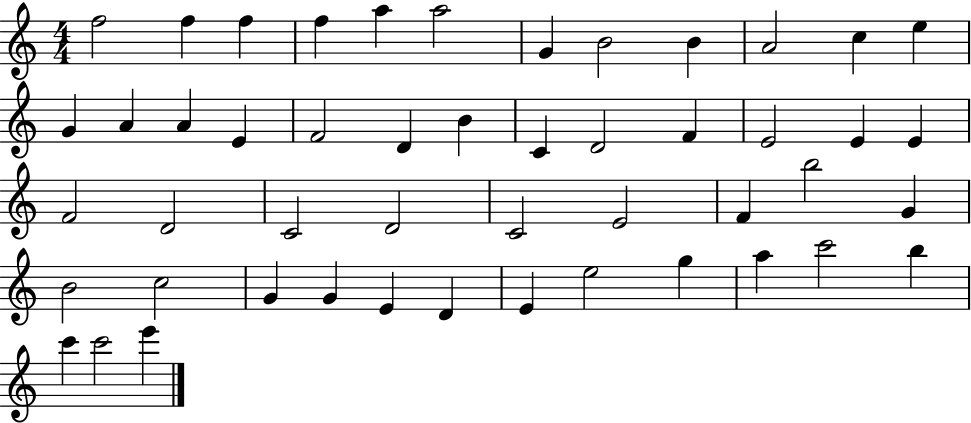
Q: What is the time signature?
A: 4/4